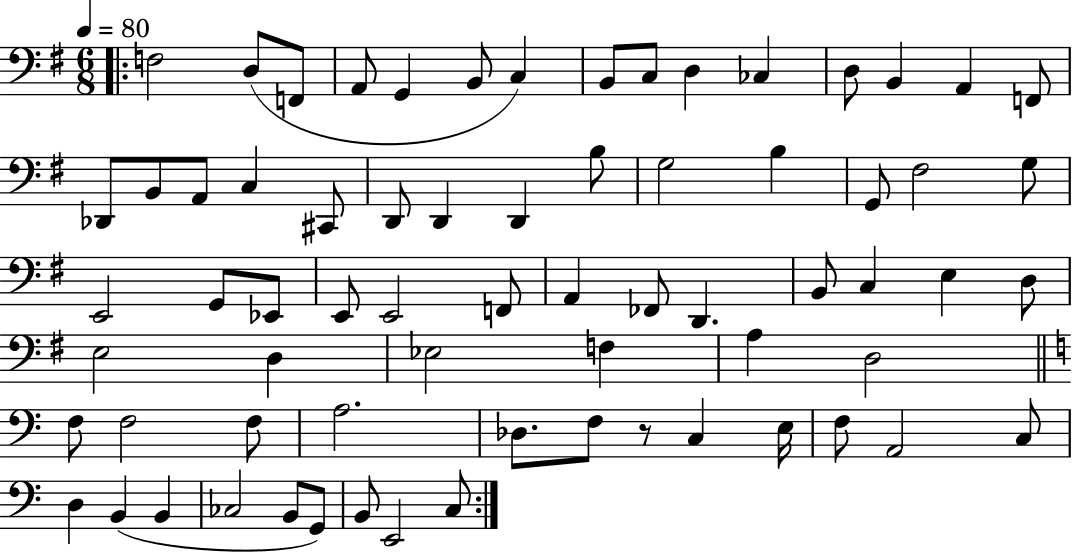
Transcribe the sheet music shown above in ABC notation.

X:1
T:
M:6/8
L:1/8
Q:1/4=80
K:G clef=bass
|: =F,4 (D, =F,, | A,, G,,2 B,, C,2) | B,, C, D,2 _C,2 | D, B,,2 A,,2 =F,, |
_D,, B,, A,, C,2 ^C,, | D,, D,,2 D,,2 B, | G,4 B,2 | G,, F,4 G, |
E,,4 G,, _E,, | E,, E,,4 =F,, | A,,2 _F,, D,,3 | B,, C,2 E,2 D, |
E,4 D,2 | _E,4 =F,2 | A,2 D,4 ||
K:C clef=bass
F, F,4 F, | A,6 | _D,3/2 F, z C,2 E,/2 | F, A,,4 C, |
D,2 (B,,2 B,,2 | _C,4 B,, G,,) | B,, E,,4 C, :|